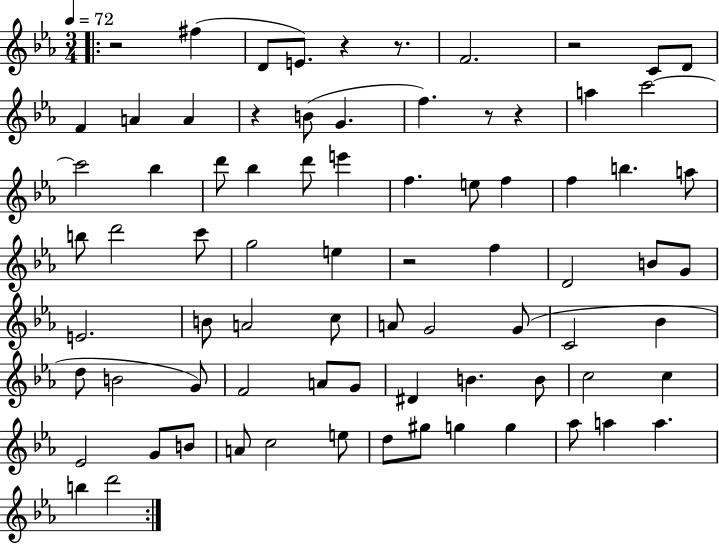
{
  \clef treble
  \numericTimeSignature
  \time 3/4
  \key ees \major
  \tempo 4 = 72
  \repeat volta 2 { \bar ".|:" r2 fis''4( | d'8 e'8.) r4 r8. | f'2. | r2 c'8 d'8 | \break f'4 a'4 a'4 | r4 b'8( g'4. | f''4.) r8 r4 | a''4 c'''2~ | \break c'''2 bes''4 | d'''8 bes''4 d'''8 e'''4 | f''4. e''8 f''4 | f''4 b''4. a''8 | \break b''8 d'''2 c'''8 | g''2 e''4 | r2 f''4 | d'2 b'8 g'8 | \break e'2. | b'8 a'2 c''8 | a'8 g'2 g'8( | c'2 bes'4 | \break d''8 b'2 g'8) | f'2 a'8 g'8 | dis'4 b'4. b'8 | c''2 c''4 | \break ees'2 g'8 b'8 | a'8 c''2 e''8 | d''8 gis''8 g''4 g''4 | aes''8 a''4 a''4. | \break b''4 d'''2 | }
}